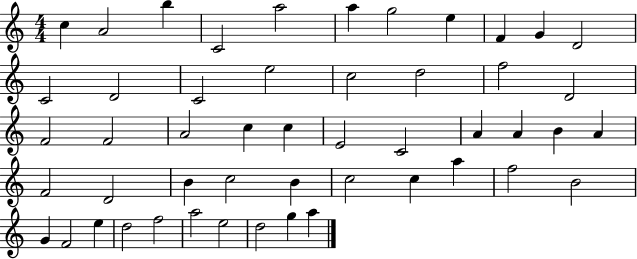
X:1
T:
M:4/4
L:1/8
K:C
c2 A4 b2 | C4 a4 | a2 g4 e2 | F2 G2 D4 |
C4 D4 | C4 e4 | c4 d4 | f4 D4 |
F4 F4 | A4 c2 c2 | E4 C4 | A2 A2 B2 A2 |
F4 D4 | B2 c4 B2 | c4 c2 a2 | f4 B4 |
G2 F4 e2 | d4 f4 | a4 e4 | d4 g2 a2 |]